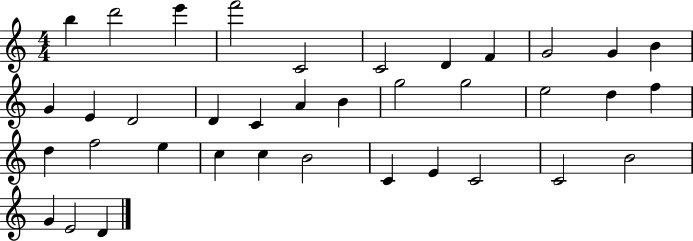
B5/q D6/h E6/q F6/h C4/h C4/h D4/q F4/q G4/h G4/q B4/q G4/q E4/q D4/h D4/q C4/q A4/q B4/q G5/h G5/h E5/h D5/q F5/q D5/q F5/h E5/q C5/q C5/q B4/h C4/q E4/q C4/h C4/h B4/h G4/q E4/h D4/q